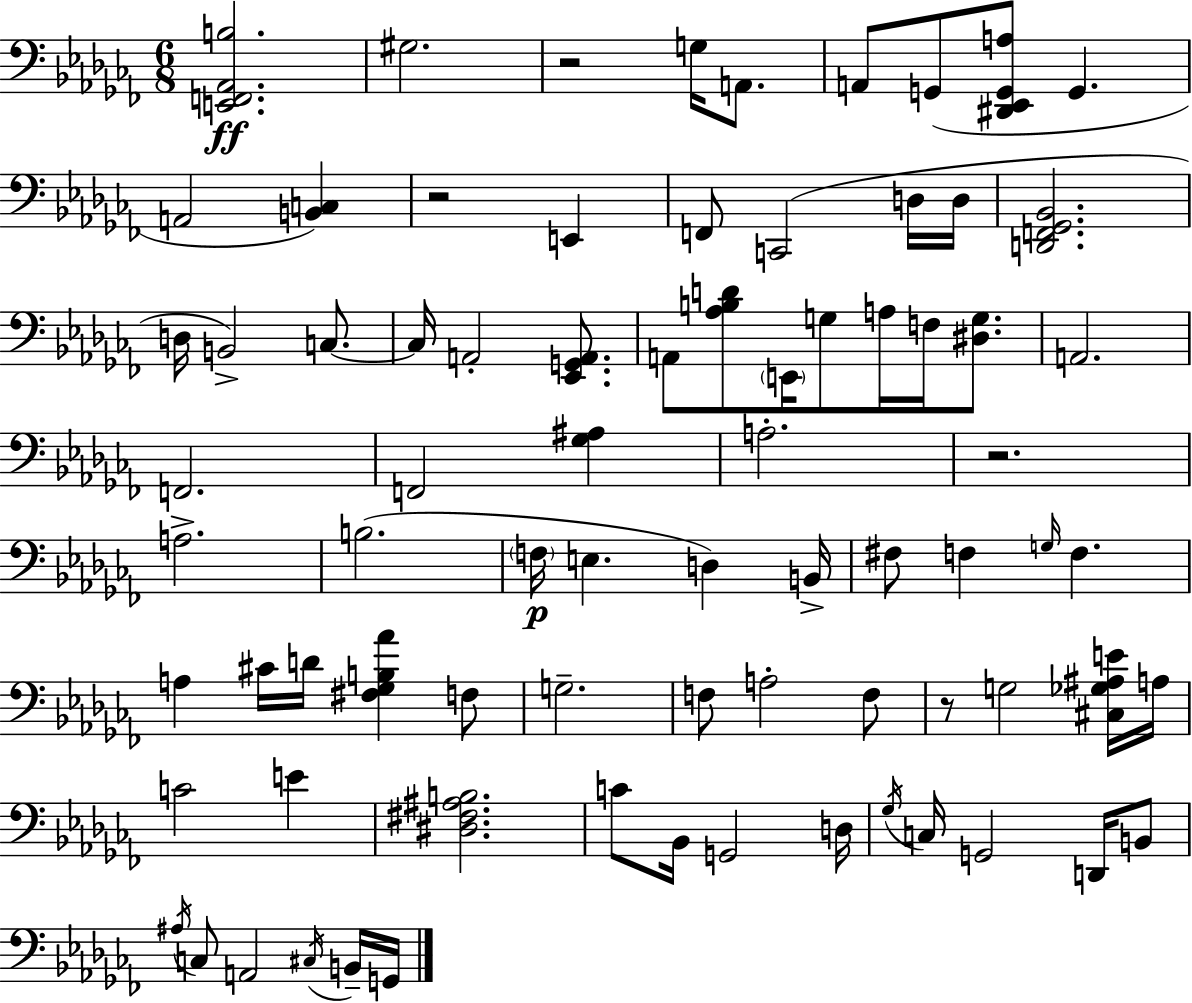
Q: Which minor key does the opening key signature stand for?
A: Ab minor